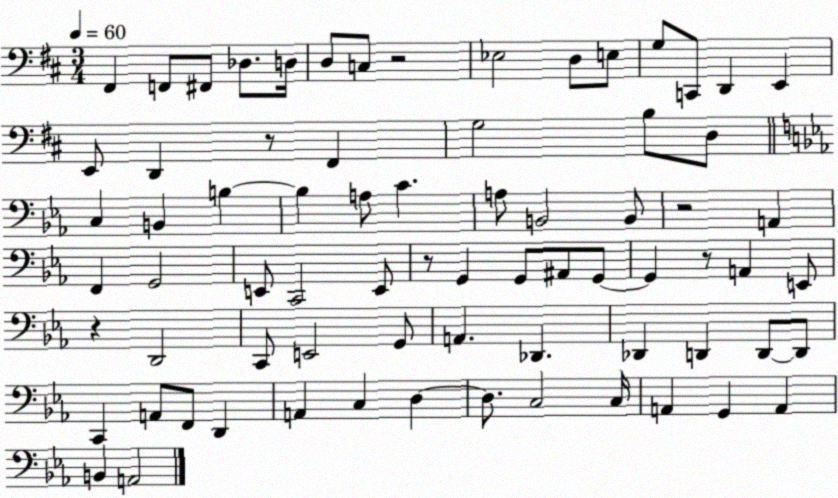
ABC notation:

X:1
T:
M:3/4
L:1/8
Q:1/4=60
K:D clef=bass
F,,2 =F,, ^F,, _D,3/2 =D,/2 | D, =C, z4 | _E,4 D, =E, | G, =C,, D,,2 E,,2 |
E,, D,,2 z F,,2 | G,4 B, D, ||
K:Cm clef=bass
C,2 =B,,2 =B,2- | =B,2 =A, C3 | =A, =B,,4 =B,, | z4 =A,,2 |
F,,2 G,,4 | =E,, C,,4 =E,, | z G,,2 G,, ^A,, G,,- | G,,2 z =A,,2 =E,, |
z2 D,,4 | C,, =E,,4 G,, | =A,,3 _D,,3 | _D,,2 =D,,2 =D,,- =D,, |
C,,2 =A,, F,, D,,2 | =A,,2 C,2 D,2- | D,3/2 C,4 C,/2 | =A,,2 G,,2 =A,,2 |
=B,,2 =A,,4 |]